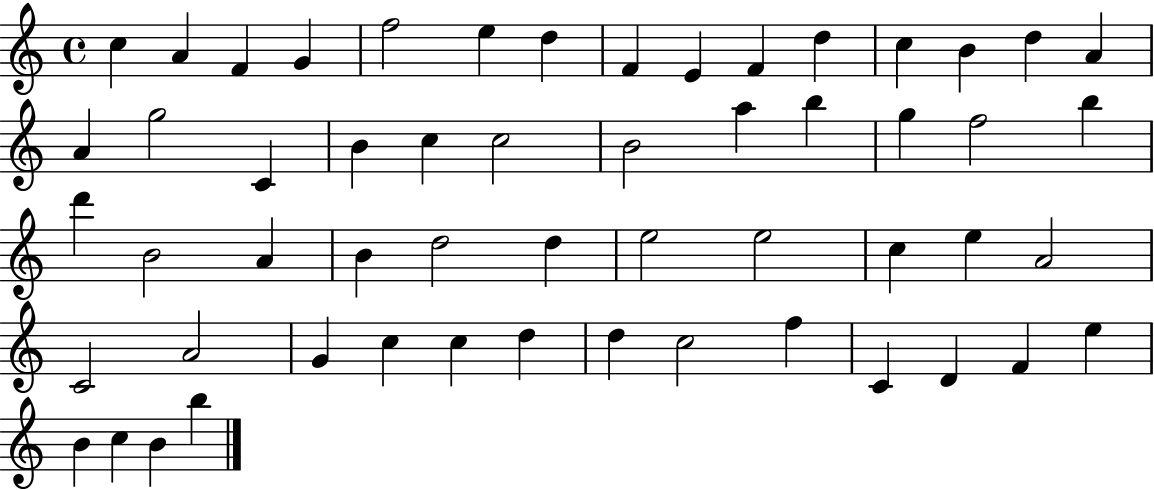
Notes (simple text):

C5/q A4/q F4/q G4/q F5/h E5/q D5/q F4/q E4/q F4/q D5/q C5/q B4/q D5/q A4/q A4/q G5/h C4/q B4/q C5/q C5/h B4/h A5/q B5/q G5/q F5/h B5/q D6/q B4/h A4/q B4/q D5/h D5/q E5/h E5/h C5/q E5/q A4/h C4/h A4/h G4/q C5/q C5/q D5/q D5/q C5/h F5/q C4/q D4/q F4/q E5/q B4/q C5/q B4/q B5/q